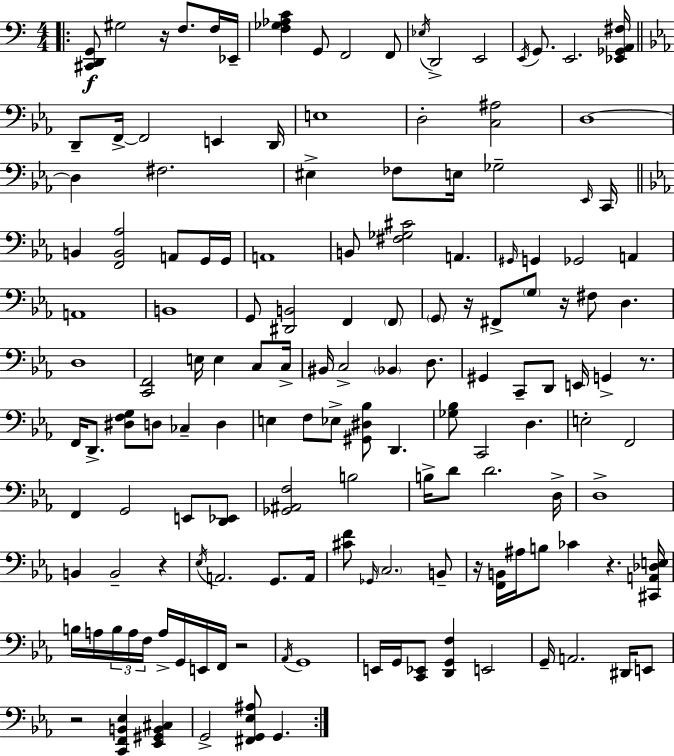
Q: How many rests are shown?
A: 9